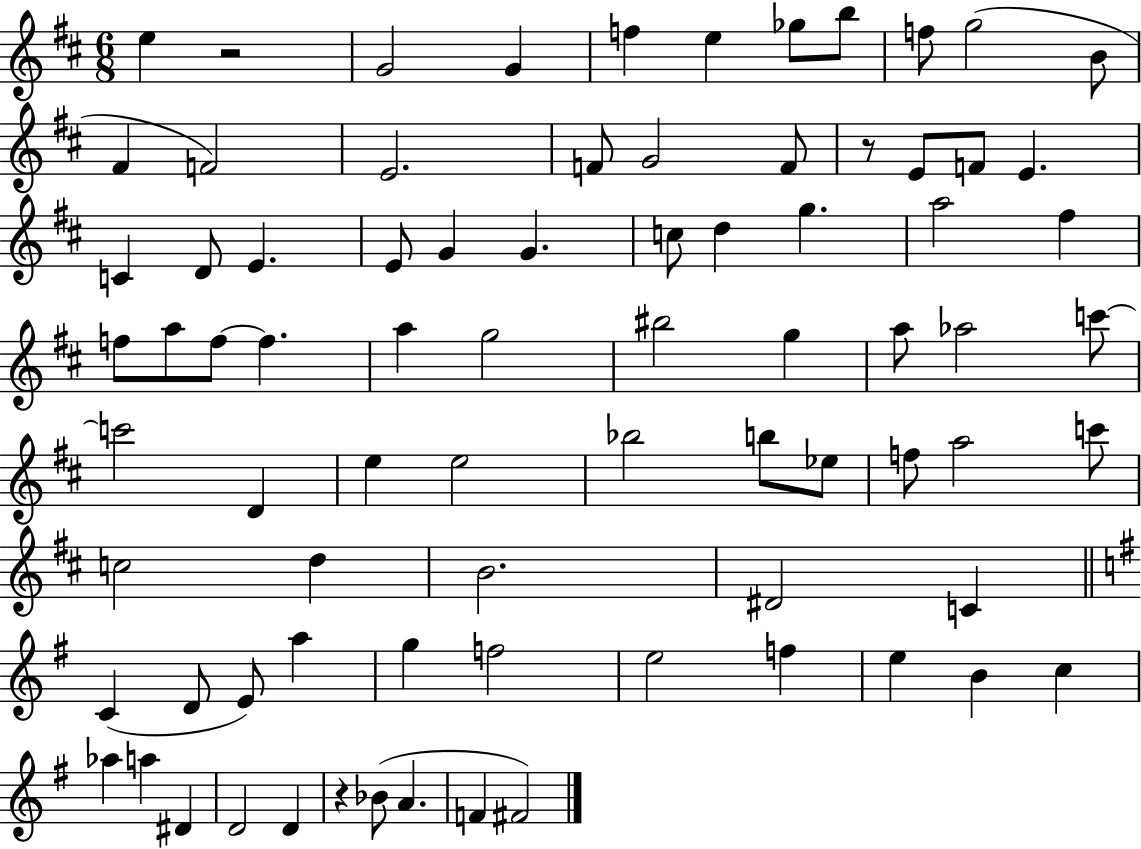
{
  \clef treble
  \numericTimeSignature
  \time 6/8
  \key d \major
  e''4 r2 | g'2 g'4 | f''4 e''4 ges''8 b''8 | f''8 g''2( b'8 | \break fis'4 f'2) | e'2. | f'8 g'2 f'8 | r8 e'8 f'8 e'4. | \break c'4 d'8 e'4. | e'8 g'4 g'4. | c''8 d''4 g''4. | a''2 fis''4 | \break f''8 a''8 f''8~ f''4. | a''4 g''2 | bis''2 g''4 | a''8 aes''2 c'''8~ | \break c'''2 d'4 | e''4 e''2 | bes''2 b''8 ees''8 | f''8 a''2 c'''8 | \break c''2 d''4 | b'2. | dis'2 c'4 | \bar "||" \break \key g \major c'4( d'8 e'8) a''4 | g''4 f''2 | e''2 f''4 | e''4 b'4 c''4 | \break aes''4 a''4 dis'4 | d'2 d'4 | r4 bes'8( a'4. | f'4 fis'2) | \break \bar "|."
}